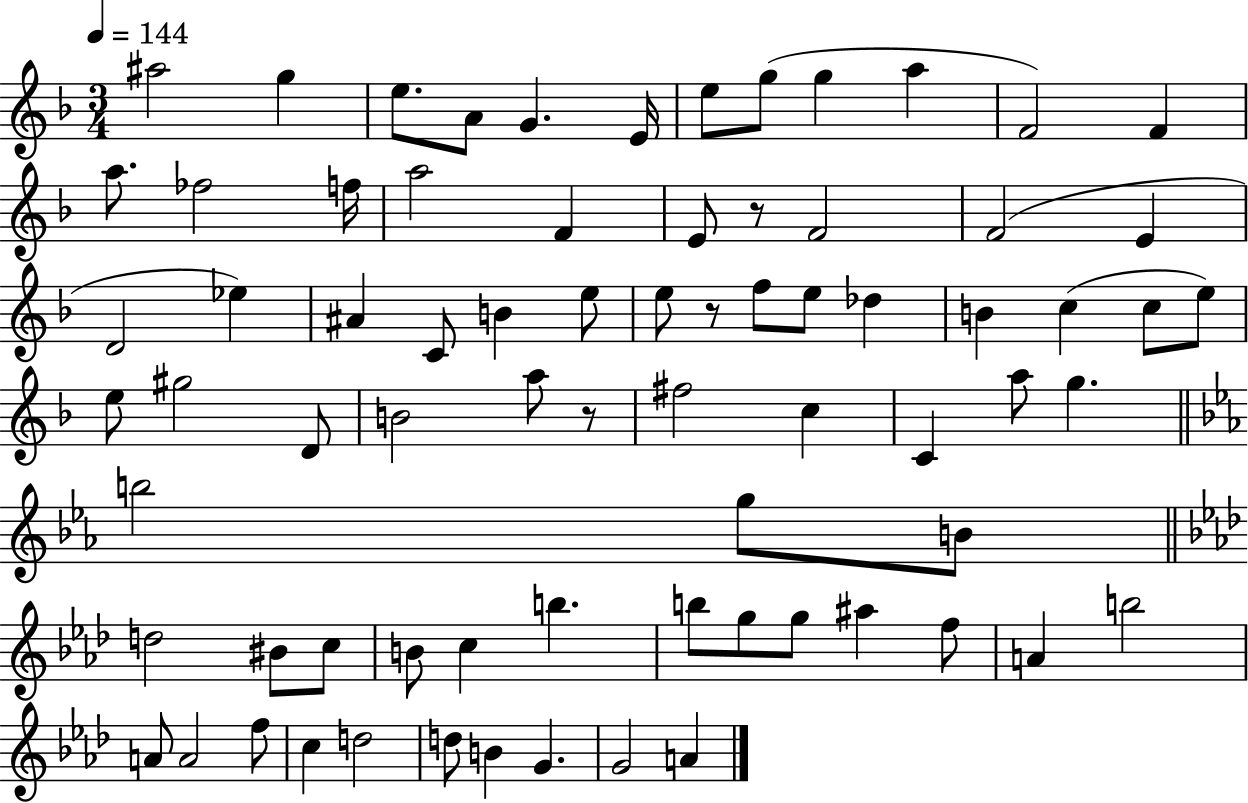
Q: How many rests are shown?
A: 3